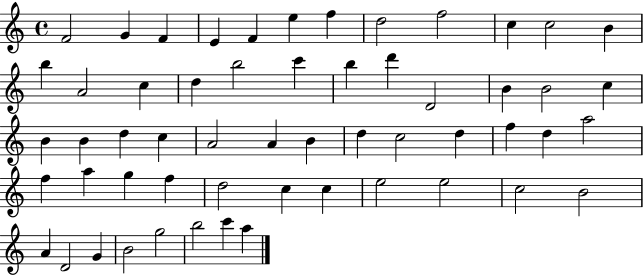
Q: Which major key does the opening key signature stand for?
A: C major